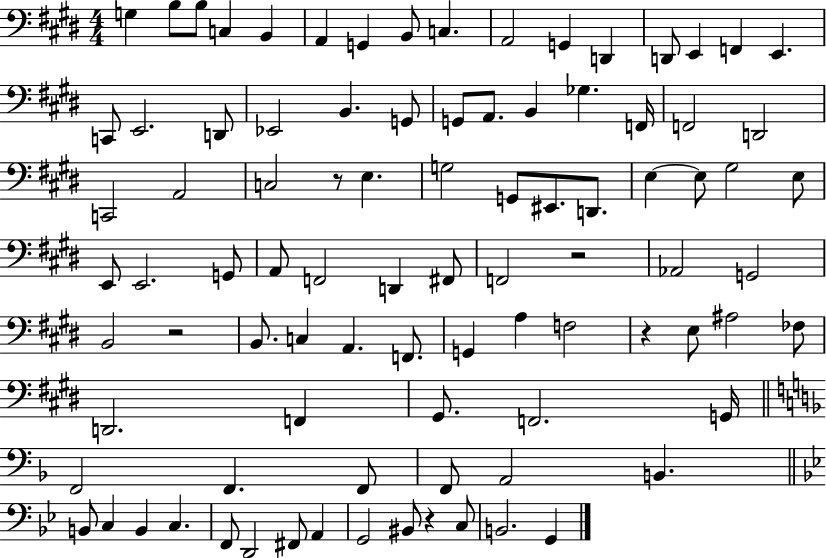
G3/q B3/e B3/e C3/q B2/q A2/q G2/q B2/e C3/q. A2/h G2/q D2/q D2/e E2/q F2/q E2/q. C2/e E2/h. D2/e Eb2/h B2/q. G2/e G2/e A2/e. B2/q Gb3/q. F2/s F2/h D2/h C2/h A2/h C3/h R/e E3/q. G3/h G2/e E#2/e. D2/e. E3/q E3/e G#3/h E3/e E2/e E2/h. G2/e A2/e F2/h D2/q F#2/e F2/h R/h Ab2/h G2/h B2/h R/h B2/e. C3/q A2/q. F2/e. G2/q A3/q F3/h R/q E3/e A#3/h Fb3/e D2/h. F2/q G#2/e. F2/h. G2/s F2/h F2/q. F2/e F2/e A2/h B2/q. B2/e C3/q B2/q C3/q. F2/e D2/h F#2/e A2/q G2/h B#2/e R/q C3/e B2/h. G2/q